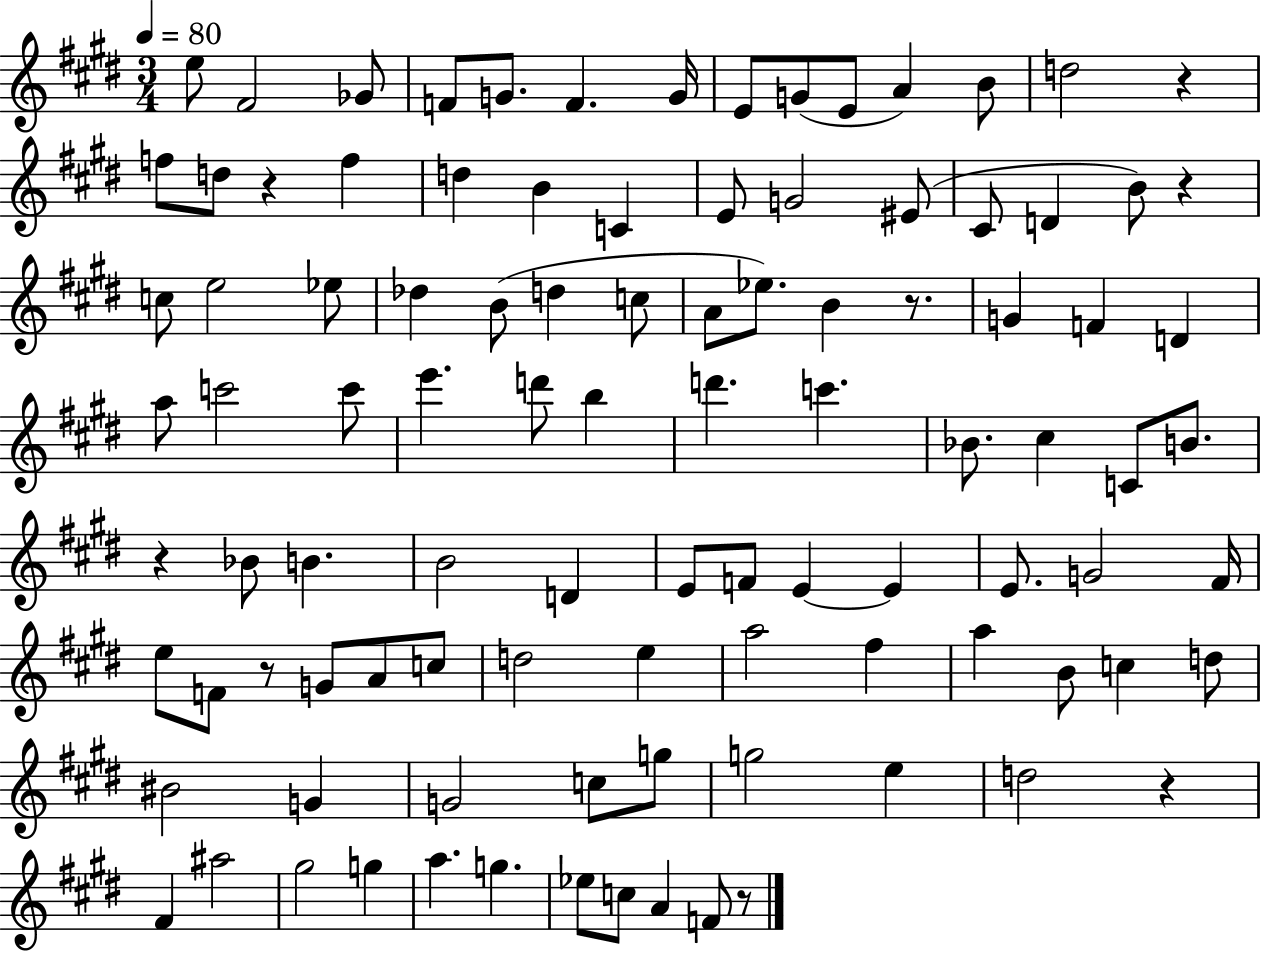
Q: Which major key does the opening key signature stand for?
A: E major